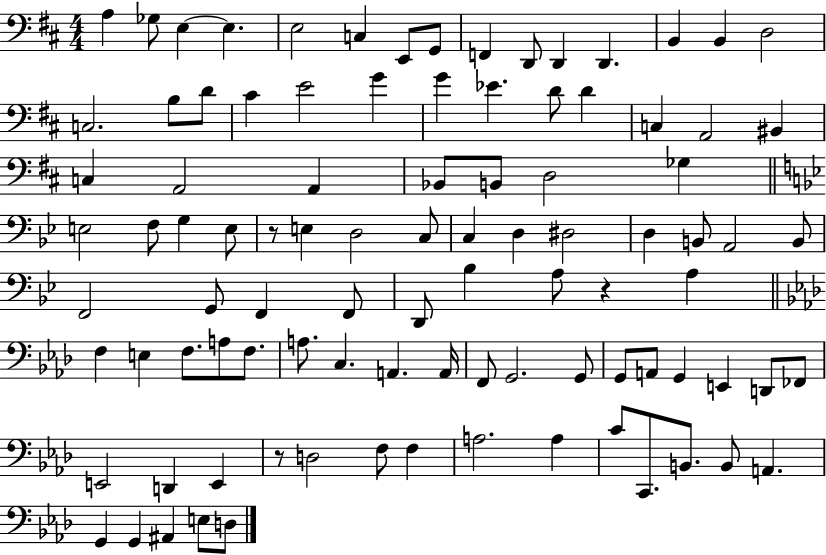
{
  \clef bass
  \numericTimeSignature
  \time 4/4
  \key d \major
  a4 ges8 e4~ e4. | e2 c4 e,8 g,8 | f,4 d,8 d,4 d,4. | b,4 b,4 d2 | \break c2. b8 d'8 | cis'4 e'2 g'4 | g'4 ees'4. d'8 d'4 | c4 a,2 bis,4 | \break c4 a,2 a,4 | bes,8 b,8 d2 ges4 | \bar "||" \break \key bes \major e2 f8 g4 e8 | r8 e4 d2 c8 | c4 d4 dis2 | d4 b,8 a,2 b,8 | \break f,2 g,8 f,4 f,8 | d,8 bes4 a8 r4 a4 | \bar "||" \break \key aes \major f4 e4 f8. a8 f8. | a8. c4. a,4. a,16 | f,8 g,2. g,8 | g,8 a,8 g,4 e,4 d,8 fes,8 | \break e,2 d,4 e,4 | r8 d2 f8 f4 | a2. a4 | c'8 c,8. b,8. b,8 a,4. | \break g,4 g,4 ais,4 e8 d8 | \bar "|."
}